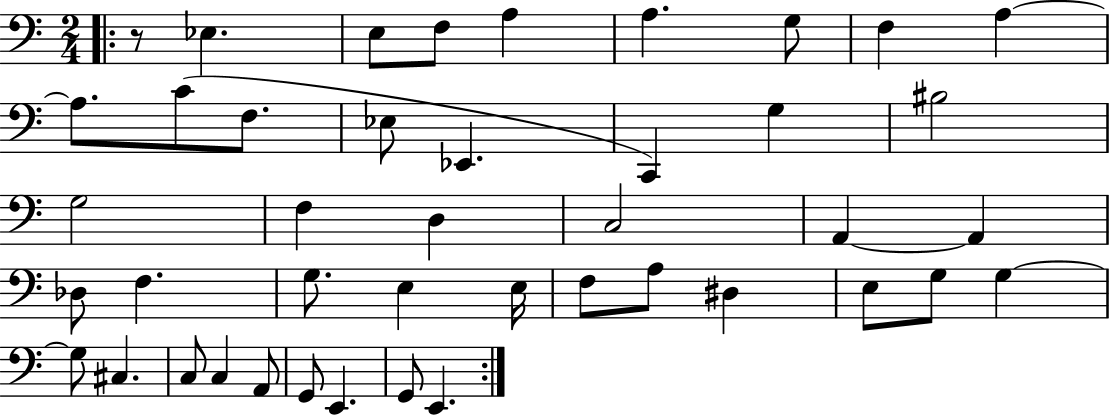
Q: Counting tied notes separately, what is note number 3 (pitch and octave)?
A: F3